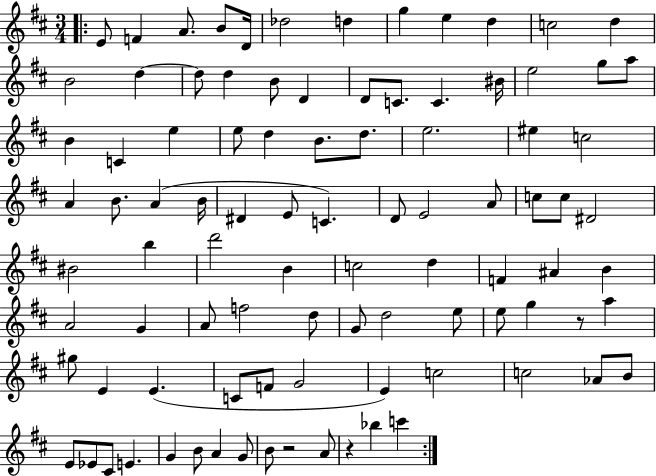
{
  \clef treble
  \numericTimeSignature
  \time 3/4
  \key d \major
  \repeat volta 2 { \bar ".|:" e'8 f'4 a'8. b'8 d'16 | des''2 d''4 | g''4 e''4 d''4 | c''2 d''4 | \break b'2 d''4~ | d''8 d''4 b'8 d'4 | d'8 c'8. c'4. bis'16 | e''2 g''8 a''8 | \break b'4 c'4 e''4 | e''8 d''4 b'8. d''8. | e''2. | eis''4 c''2 | \break a'4 b'8. a'4( b'16 | dis'4 e'8 c'4.) | d'8 e'2 a'8 | c''8 c''8 dis'2 | \break bis'2 b''4 | d'''2 b'4 | c''2 d''4 | f'4 ais'4 b'4 | \break a'2 g'4 | a'8 f''2 d''8 | g'8 d''2 e''8 | e''8 g''4 r8 a''4 | \break gis''8 e'4 e'4.( | c'8 f'8 g'2 | e'4) c''2 | c''2 aes'8 b'8 | \break e'8 ees'8 cis'8 e'4. | g'4 b'8 a'4 g'8 | b'8 r2 a'8 | r4 bes''4 c'''4 | \break }
}